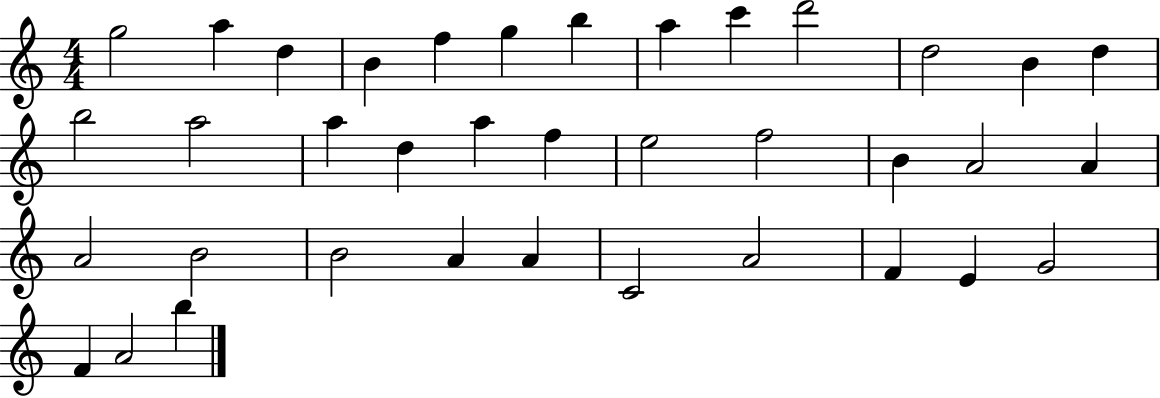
{
  \clef treble
  \numericTimeSignature
  \time 4/4
  \key c \major
  g''2 a''4 d''4 | b'4 f''4 g''4 b''4 | a''4 c'''4 d'''2 | d''2 b'4 d''4 | \break b''2 a''2 | a''4 d''4 a''4 f''4 | e''2 f''2 | b'4 a'2 a'4 | \break a'2 b'2 | b'2 a'4 a'4 | c'2 a'2 | f'4 e'4 g'2 | \break f'4 a'2 b''4 | \bar "|."
}